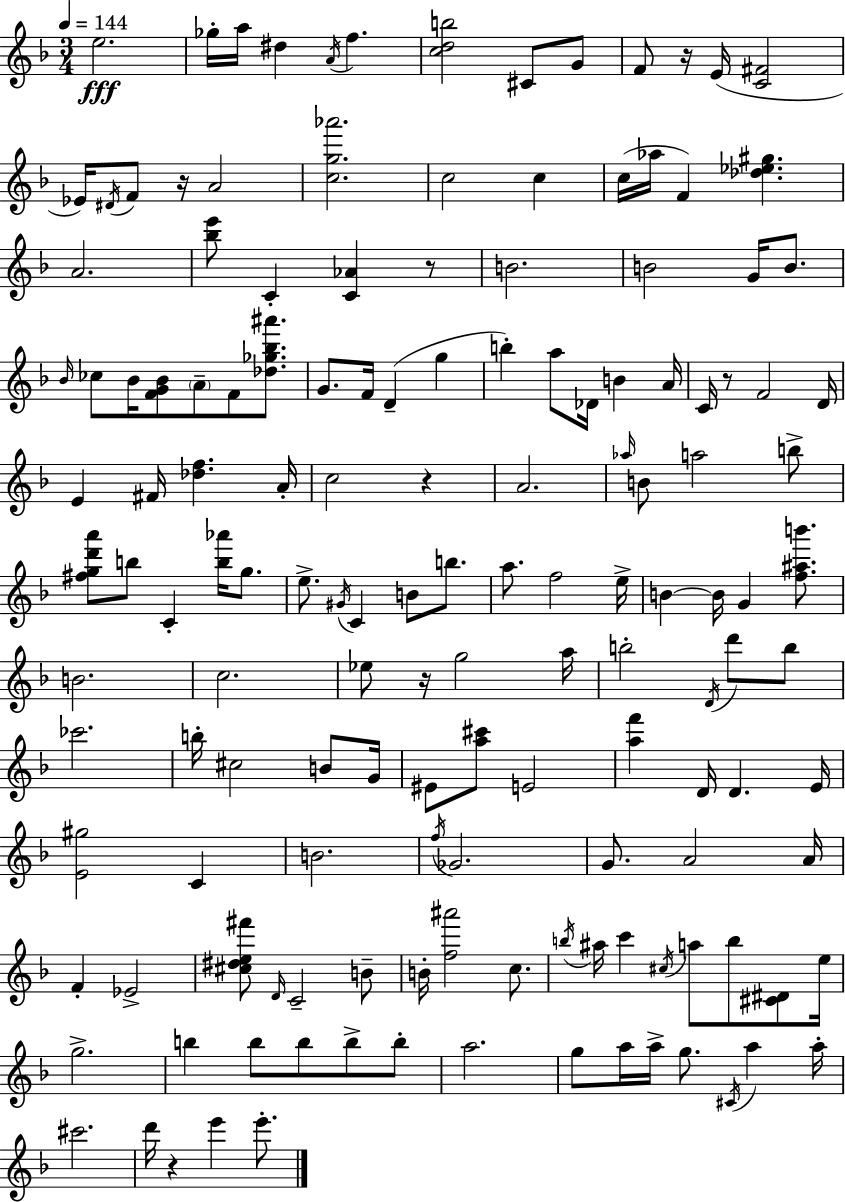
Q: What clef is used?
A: treble